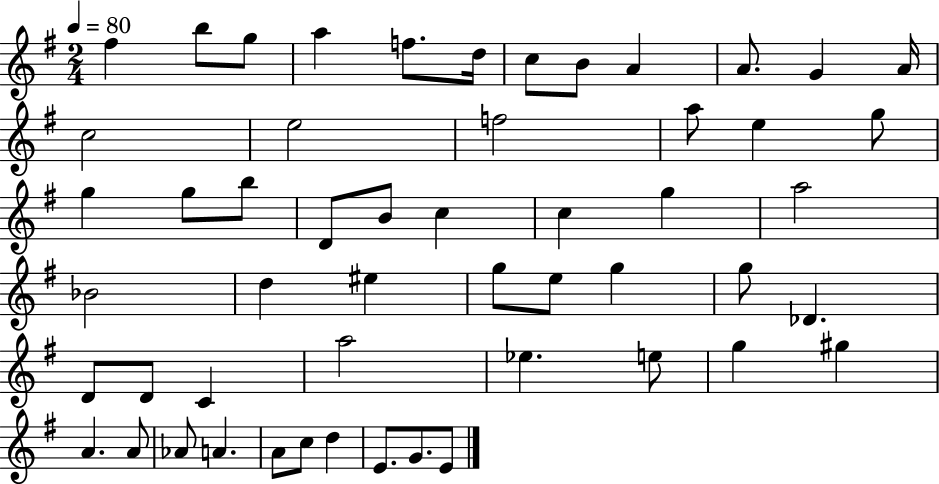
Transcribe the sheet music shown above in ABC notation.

X:1
T:
M:2/4
L:1/8
Q:1/4=80
K:G
f2 b g | a2 =f3/2 d/2 | c B A2 | A3/2 G2 A/2 |
c4 | e4 | =f4 | a e2 g |
g2 g b | D B c2 | c2 g2 | a4 |
_B4 | d2 ^e2 | g e g2 | g _D3 |
D D C2 | a4 | _e3 =e | g2 ^g2 |
A3 A | _A =A3 | A c d2 | E3/2 G3/2 E |]